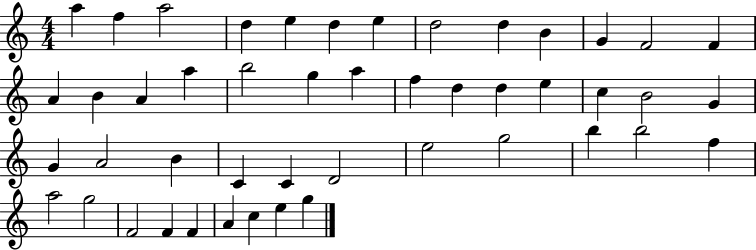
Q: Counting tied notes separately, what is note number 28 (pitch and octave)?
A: G4